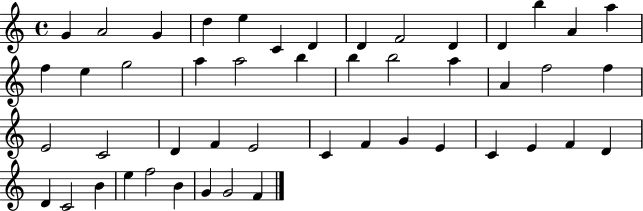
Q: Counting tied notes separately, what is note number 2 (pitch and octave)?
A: A4